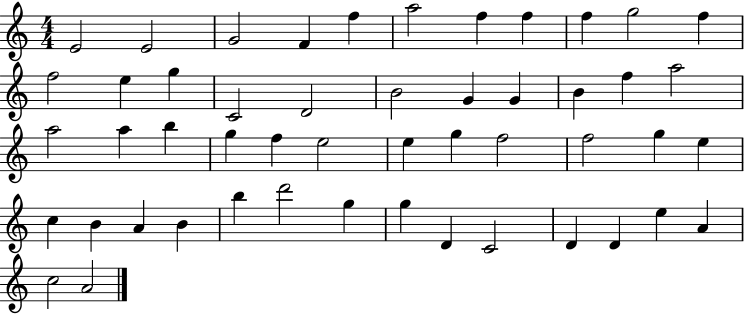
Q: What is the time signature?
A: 4/4